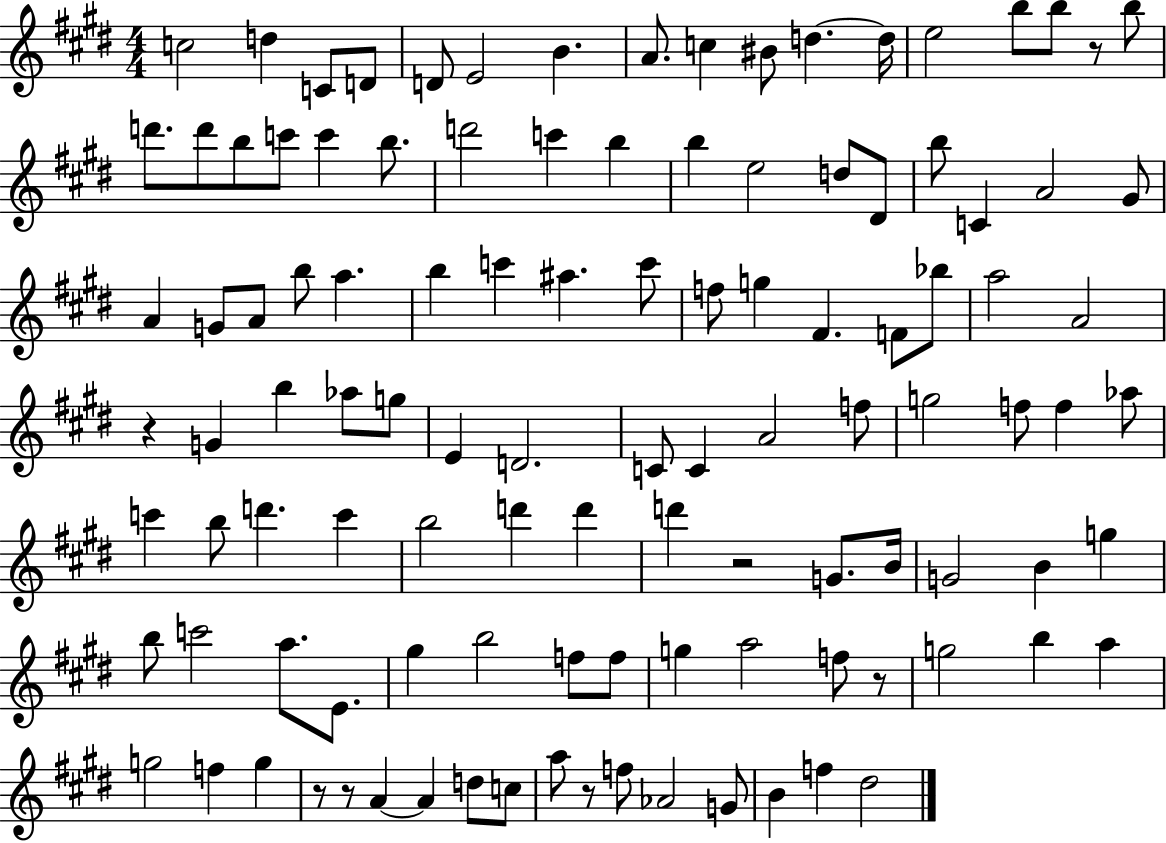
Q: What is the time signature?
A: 4/4